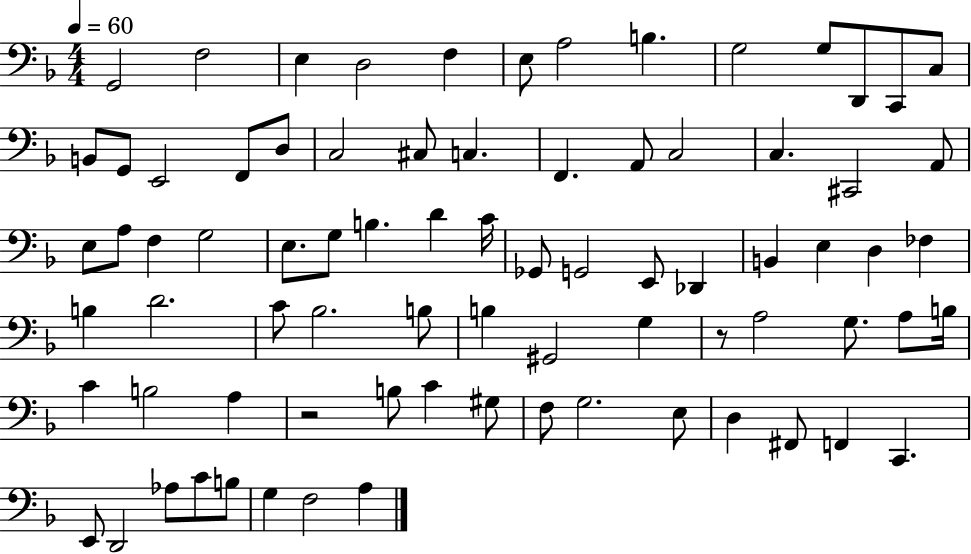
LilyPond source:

{
  \clef bass
  \numericTimeSignature
  \time 4/4
  \key f \major
  \tempo 4 = 60
  g,2 f2 | e4 d2 f4 | e8 a2 b4. | g2 g8 d,8 c,8 c8 | \break b,8 g,8 e,2 f,8 d8 | c2 cis8 c4. | f,4. a,8 c2 | c4. cis,2 a,8 | \break e8 a8 f4 g2 | e8. g8 b4. d'4 c'16 | ges,8 g,2 e,8 des,4 | b,4 e4 d4 fes4 | \break b4 d'2. | c'8 bes2. b8 | b4 gis,2 g4 | r8 a2 g8. a8 b16 | \break c'4 b2 a4 | r2 b8 c'4 gis8 | f8 g2. e8 | d4 fis,8 f,4 c,4. | \break e,8 d,2 aes8 c'8 b8 | g4 f2 a4 | \bar "|."
}